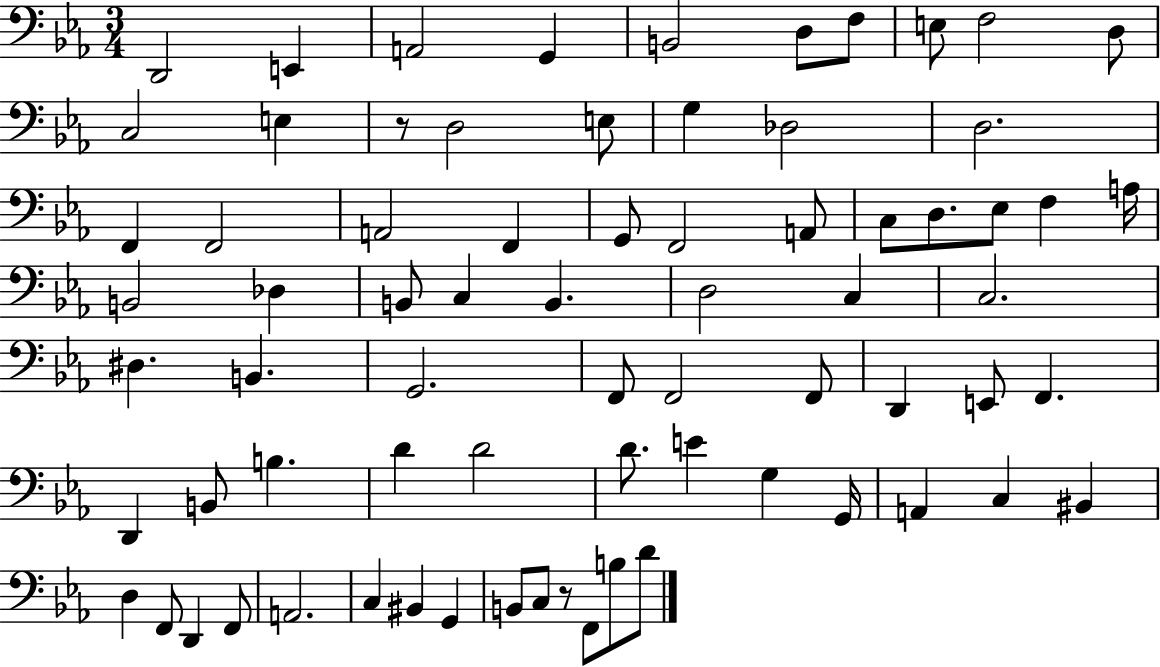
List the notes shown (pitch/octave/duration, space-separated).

D2/h E2/q A2/h G2/q B2/h D3/e F3/e E3/e F3/h D3/e C3/h E3/q R/e D3/h E3/e G3/q Db3/h D3/h. F2/q F2/h A2/h F2/q G2/e F2/h A2/e C3/e D3/e. Eb3/e F3/q A3/s B2/h Db3/q B2/e C3/q B2/q. D3/h C3/q C3/h. D#3/q. B2/q. G2/h. F2/e F2/h F2/e D2/q E2/e F2/q. D2/q B2/e B3/q. D4/q D4/h D4/e. E4/q G3/q G2/s A2/q C3/q B#2/q D3/q F2/e D2/q F2/e A2/h. C3/q B#2/q G2/q B2/e C3/e R/e F2/e B3/e D4/e